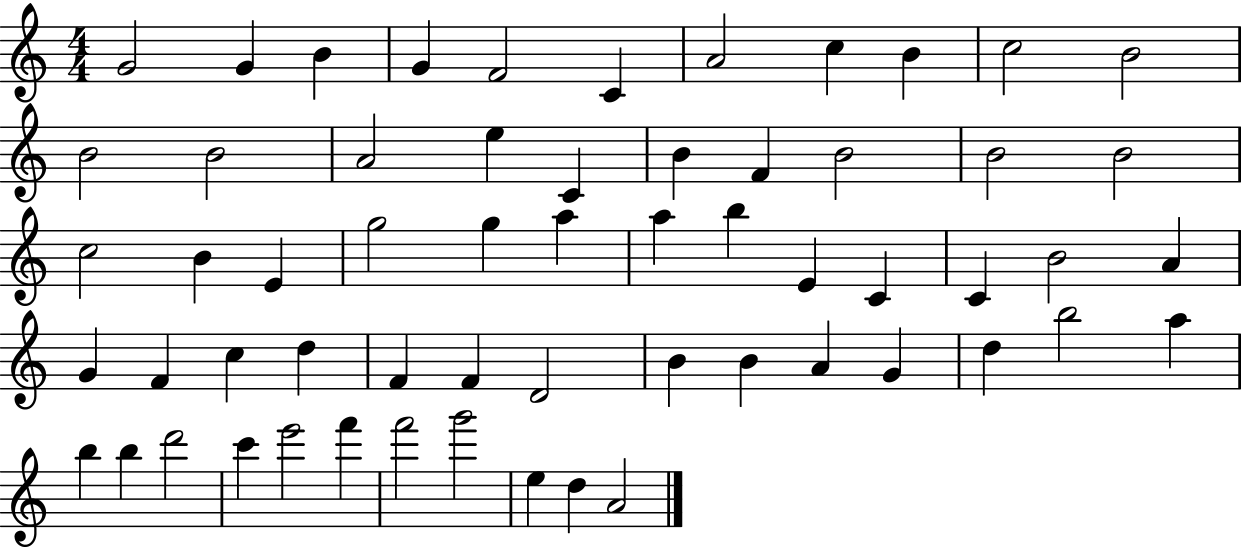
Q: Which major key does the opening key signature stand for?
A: C major